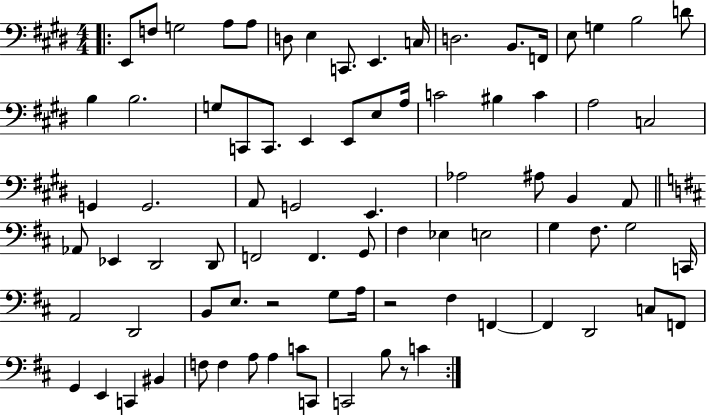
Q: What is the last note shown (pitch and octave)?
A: C4